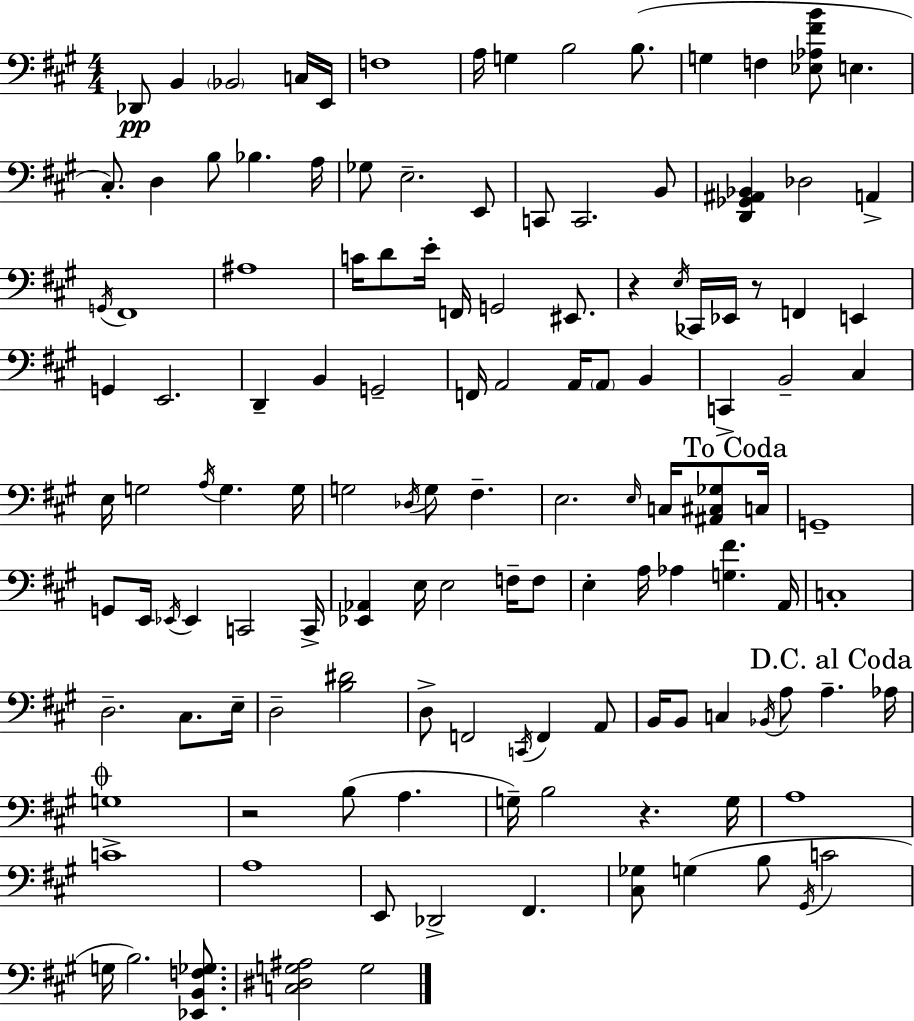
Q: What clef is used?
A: bass